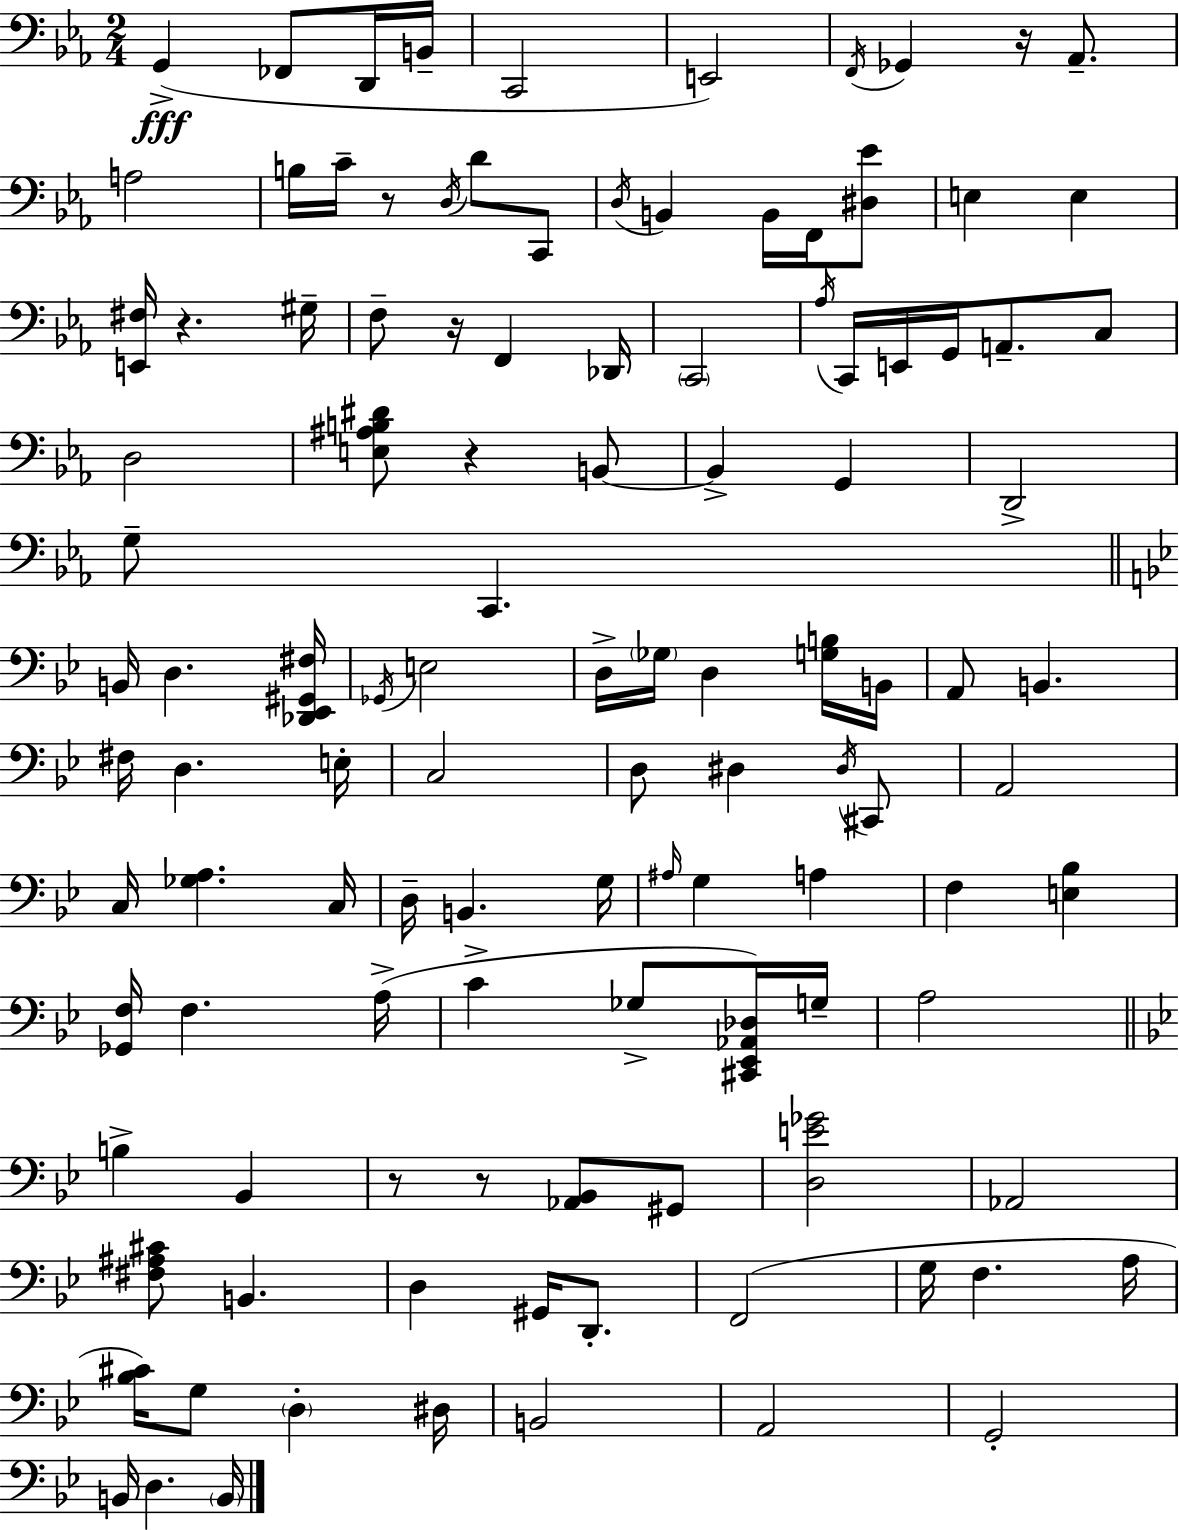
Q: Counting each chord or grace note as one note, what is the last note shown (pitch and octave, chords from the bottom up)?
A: B2